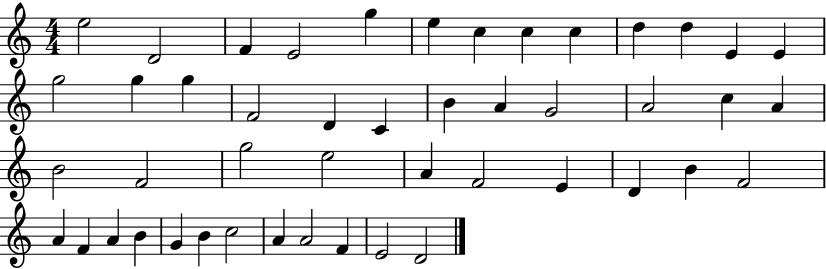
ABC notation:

X:1
T:
M:4/4
L:1/8
K:C
e4 D4 | F2 E4 g2 | e2 c2 c2 c2 | d2 d2 E2 E2 |
g4 g2 g2 | F4 D2 C2 | B2 A2 G4 | A4 c2 A2 |
B4 F4 | g4 e4 | A2 F4 E2 | D2 B2 F4 |
A2 F2 A2 B2 | G2 B2 c4 | A2 A4 F2 | E4 D4 |]